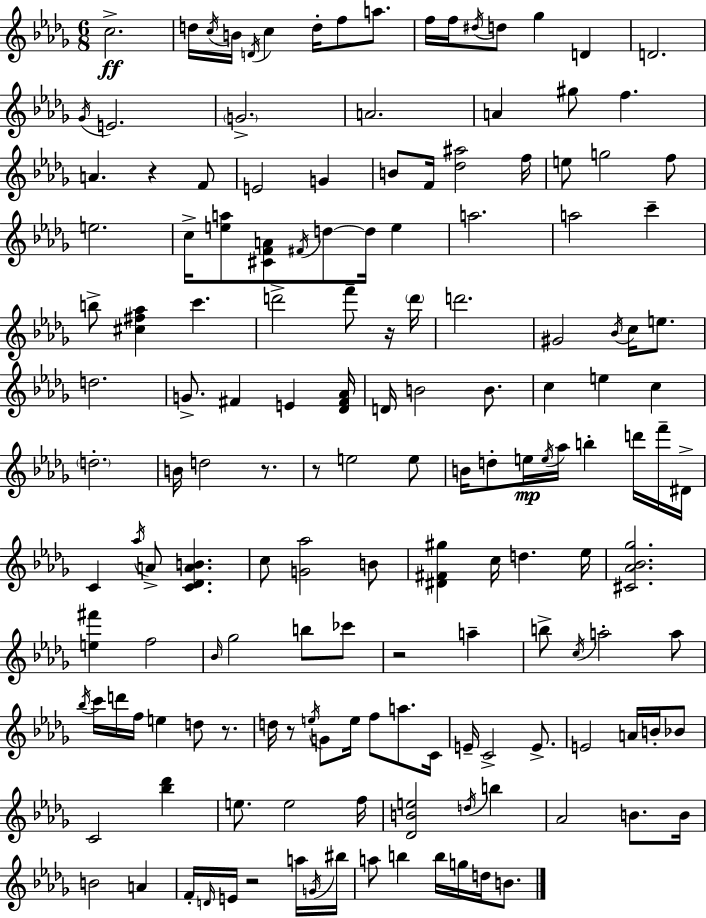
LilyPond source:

{
  \clef treble
  \numericTimeSignature
  \time 6/8
  \key bes \minor
  c''2.->\ff | d''16 \acciaccatura { c''16 } b'16 \acciaccatura { d'16 } c''4 d''16-. f''8 a''8. | f''16 f''16 \acciaccatura { dis''16 } d''8 ges''4 d'4 | d'2. | \break \acciaccatura { ges'16 } e'2. | \parenthesize g'2.-> | a'2. | a'4 gis''8 f''4. | \break a'4. r4 f'8 | e'2 g'4 | b'8 f'16 <des'' ais''>2 f''16 | e''8 g''2 f''8 | \break e''2. | c''16-> <e'' a''>8 <cis' f' a'>8 \acciaccatura { fis'16 } d''8~ d''16 e''4 | a''2. | a''2 c'''4-- | \break b''8-> <cis'' fis'' aes''>4 c'''4. | d'''2-> f'''8-- r16 \parenthesize d'''16 | d'''2. | gis'2 \acciaccatura { bes'16 } c''16 e''8. | \break d''2. | g'8.-> fis'4 e'4 <des' fis' aes'>16 | d'16 b'2 b'8. | c''4 e''4 c''4 | \break \parenthesize d''2.-. | b'16 d''2 r8. | r8 e''2 e''8 | b'16 d''8-. e''16\mp \acciaccatura { e''16 } aes''16 b''4-. d'''16 f'''16-- dis'16-> | \break c'4 \acciaccatura { aes''16 } a'8-> <c' des' a' b'>4. | c''8 <g' aes''>2 b'8 | <dis' fis' gis''>4 c''16 d''4. ees''16 | <cis' aes' bes' ges''>2. | \break <e'' fis'''>4 f''2 | \grace { bes'16 } ges''2 b''8 ces'''8 | r2 a''4-- | b''8-> \acciaccatura { c''16 } a''2-. a''8 | \break \acciaccatura { bes''16 } c'''16 d'''16 f''16 e''4 d''8 r8. | d''16 r8 \acciaccatura { e''16 } g'8 e''16 f''8 a''8. c'16 | e'16-- c'2-> e'8.-> | e'2 a'16 b'16-. bes'8 | \break c'2 <bes'' des'''>4 | e''8. e''2 f''16 | <des' b' e''>2 \acciaccatura { d''16 } b''4 | aes'2 b'8. b'16 | \break b'2 a'4 | f'16-. \grace { d'16 } e'16 r2 a''16 \acciaccatura { g'16 } bis''16 | a''8 b''4 b''16 g''16 d''16 b'8. | \bar "|."
}